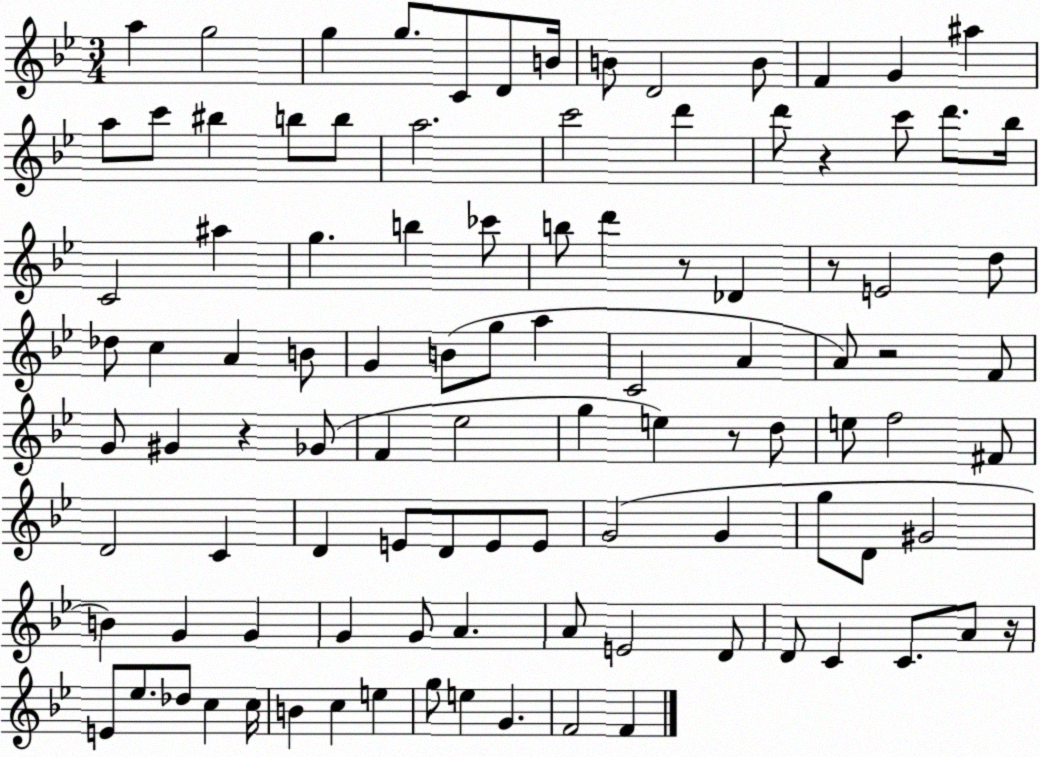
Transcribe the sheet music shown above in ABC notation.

X:1
T:
M:3/4
L:1/8
K:Bb
a2 g4 | g2 g3/2 C D =B/2 | =B D4 =B | F2 G2 ^a2 |
a c' ^b2 =b =b | a6 | c'4 d'2 | d' z2 c' d'3/2 b/2 |
C4 ^a2 | g3 =b2 _c' | =b d'2 z _D2 | z =E4 d |
_d c2 A2 =B | G2 (=B g a2 | C4 A2 | A) z4 F |
G ^G2 z2 (_G | F2 e4 | g2 =e2) z d | =e f4 ^F |
D4 C2 | D2 =E D =E =E | (G4 G2 | g D ^G4 |
=B2) G2 G2 | G2 G A3 | A =E4 D | D C2 C3/2 A z/2 |
=E _e3/2 _d c2 c/2 | =B2 c2 =e2 | g =e2 G3 | F4 F2 |]